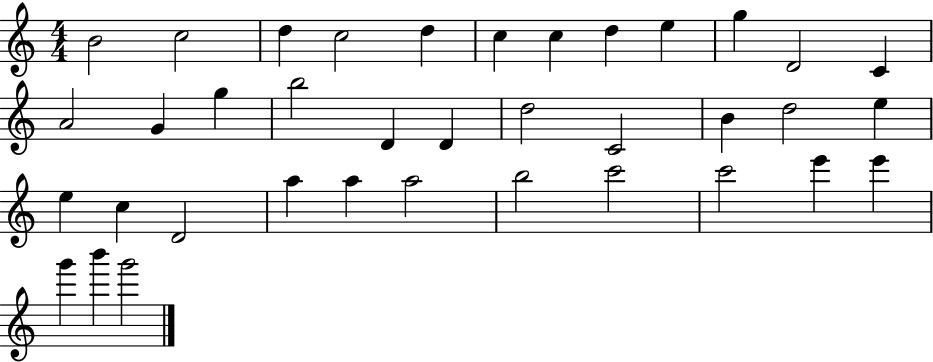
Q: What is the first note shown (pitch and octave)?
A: B4